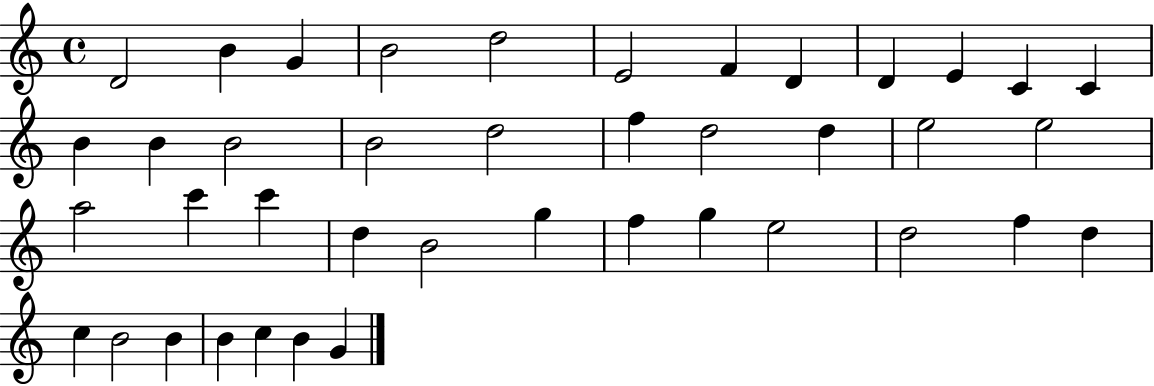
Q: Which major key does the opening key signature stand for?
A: C major